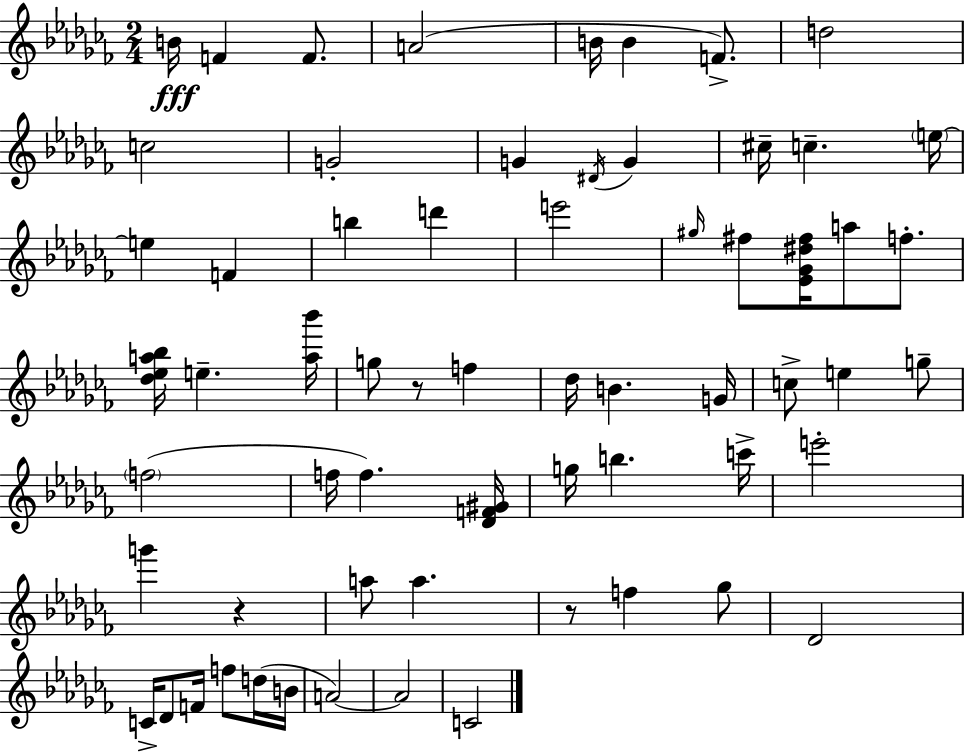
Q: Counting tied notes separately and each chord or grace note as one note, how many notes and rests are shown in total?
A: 63